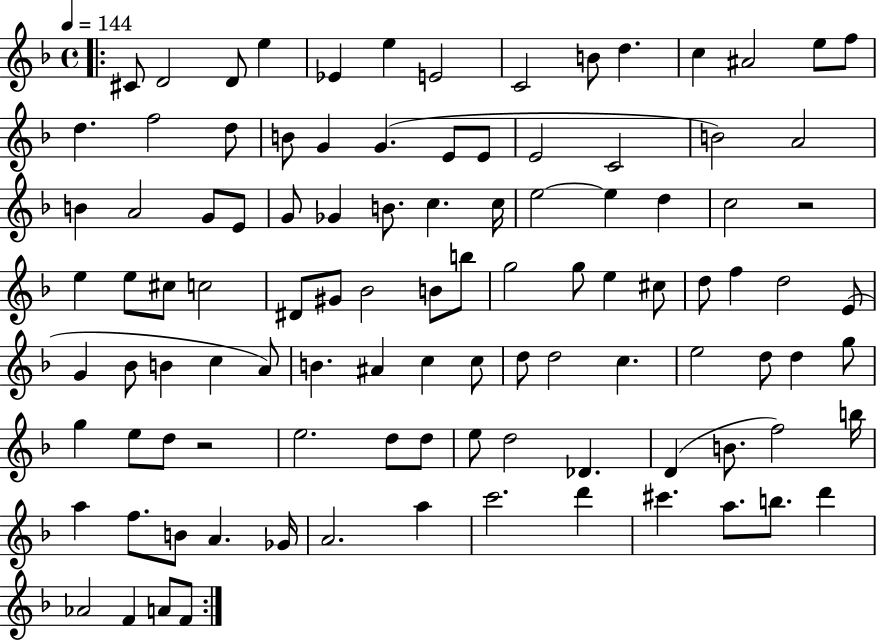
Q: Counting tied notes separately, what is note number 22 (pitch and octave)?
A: E4